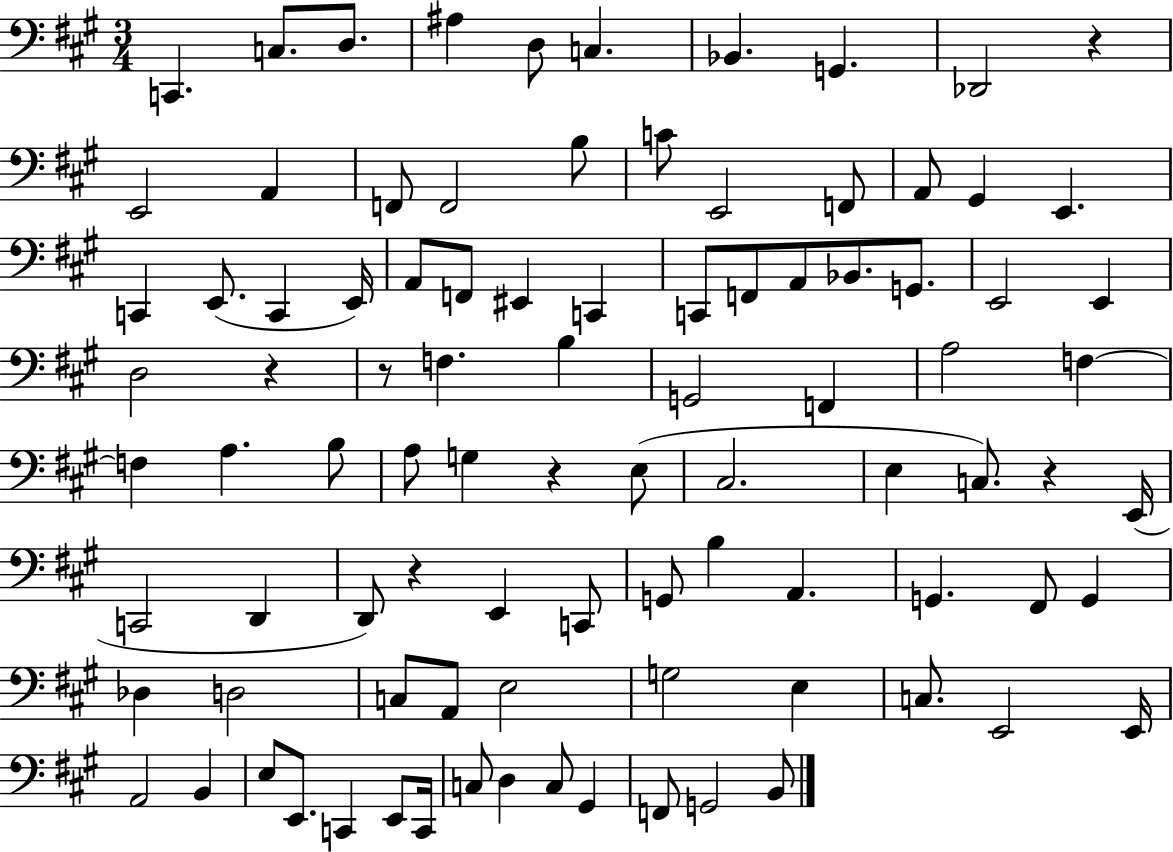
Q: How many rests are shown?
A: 6